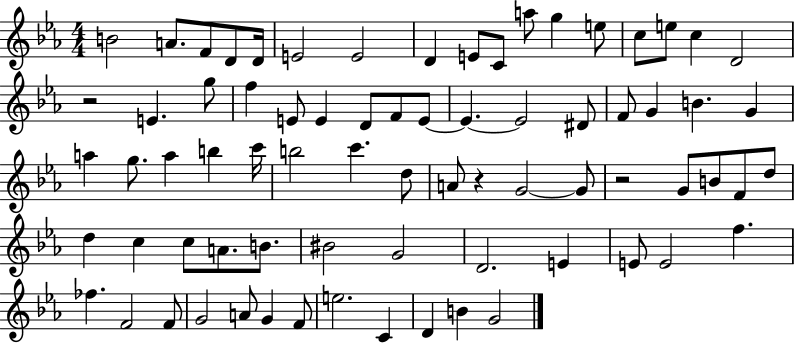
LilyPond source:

{
  \clef treble
  \numericTimeSignature
  \time 4/4
  \key ees \major
  b'2 a'8. f'8 d'8 d'16 | e'2 e'2 | d'4 e'8 c'8 a''8 g''4 e''8 | c''8 e''8 c''4 d'2 | \break r2 e'4. g''8 | f''4 e'8 e'4 d'8 f'8 e'8~ | e'4.~ e'2 dis'8 | f'8 g'4 b'4. g'4 | \break a''4 g''8. a''4 b''4 c'''16 | b''2 c'''4. d''8 | a'8 r4 g'2~ g'8 | r2 g'8 b'8 f'8 d''8 | \break d''4 c''4 c''8 a'8. b'8. | bis'2 g'2 | d'2. e'4 | e'8 e'2 f''4. | \break fes''4. f'2 f'8 | g'2 a'8 g'4 f'8 | e''2. c'4 | d'4 b'4 g'2 | \break \bar "|."
}